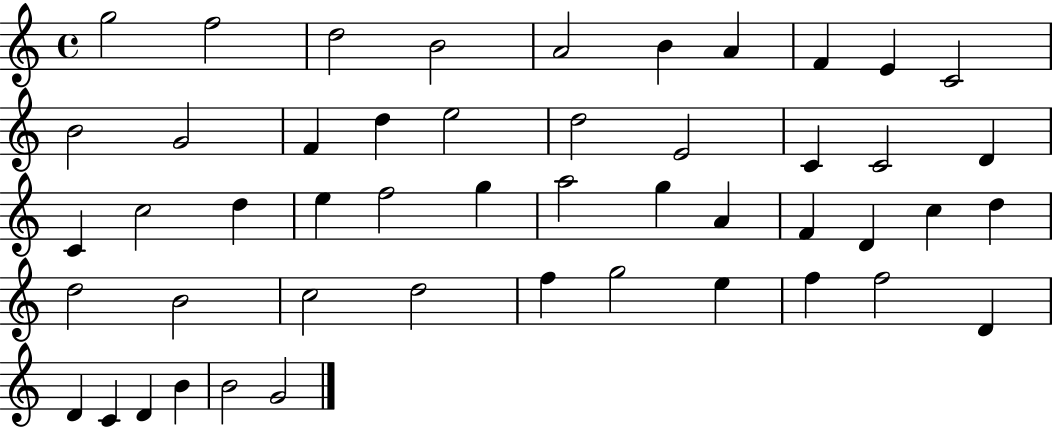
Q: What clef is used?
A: treble